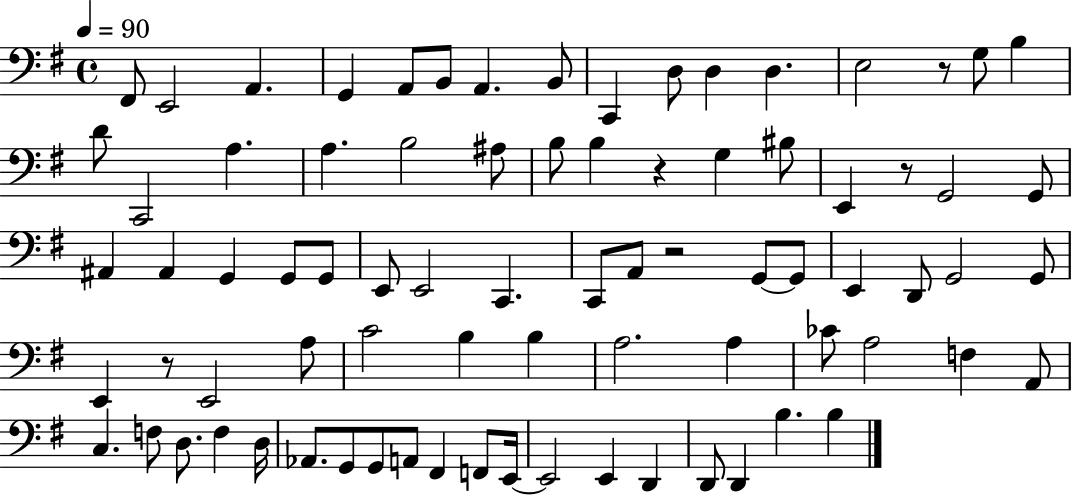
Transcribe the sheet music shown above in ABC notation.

X:1
T:
M:C
L:1/8
Q:1/4=90
K:G clef=bass
F,, E,,4 A,,3 | G,,2 A,, B,, A,,3 B,, | C,,2 D, D,2 D,3 | E,4 z G, B,2 |
D C,,4 A,3 | A,3 B,4 ^A, | B, B,2 z2 G,2 ^B, | E,,2 z G,,4 G,, |
^A,,2 ^A,,2 G,,2 G,, G,, | E,, E,,4 C,,3 | C,, A,, z4 G,,- G,, | E,,2 D,, G,,4 G,, |
E,,2 z E,,4 A, | C4 B,2 B,2 | A,6 A,2 | _C A,4 =F,2 A,, |
C,3 =F, D,3/2 =F,2 D,/2 | _A,,3/2 G,, G,, =A,, F,,2 =F,, E,,/2- | E,,4 E,,2 D,,2 | D,, D,,2 B,3 B,2 |]